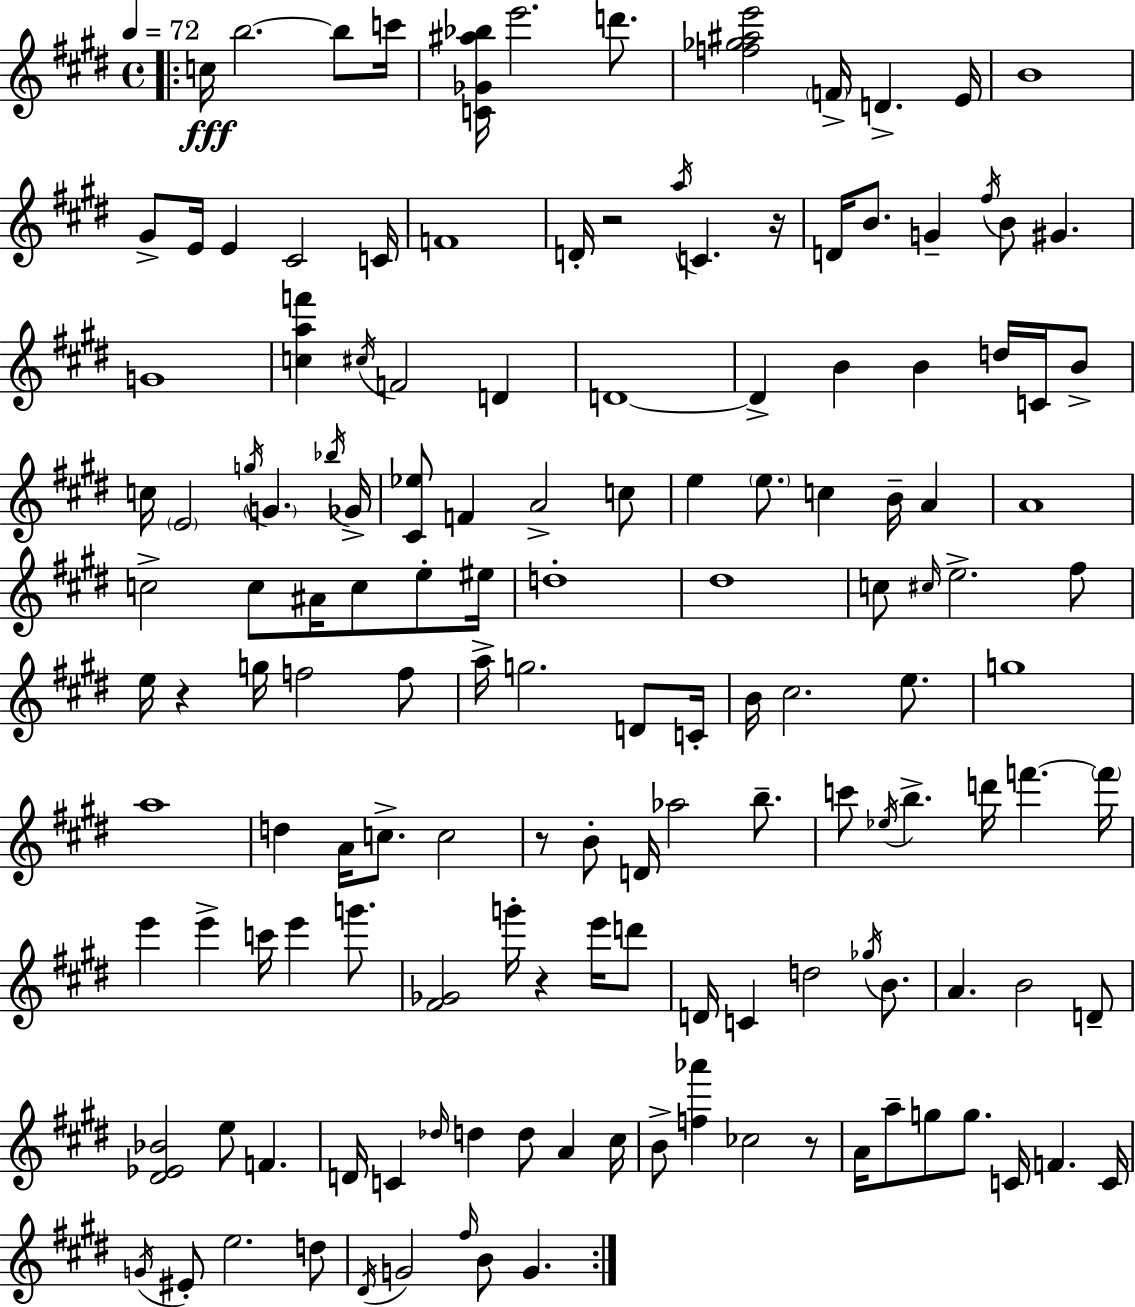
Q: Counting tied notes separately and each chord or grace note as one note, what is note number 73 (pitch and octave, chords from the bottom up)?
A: G5